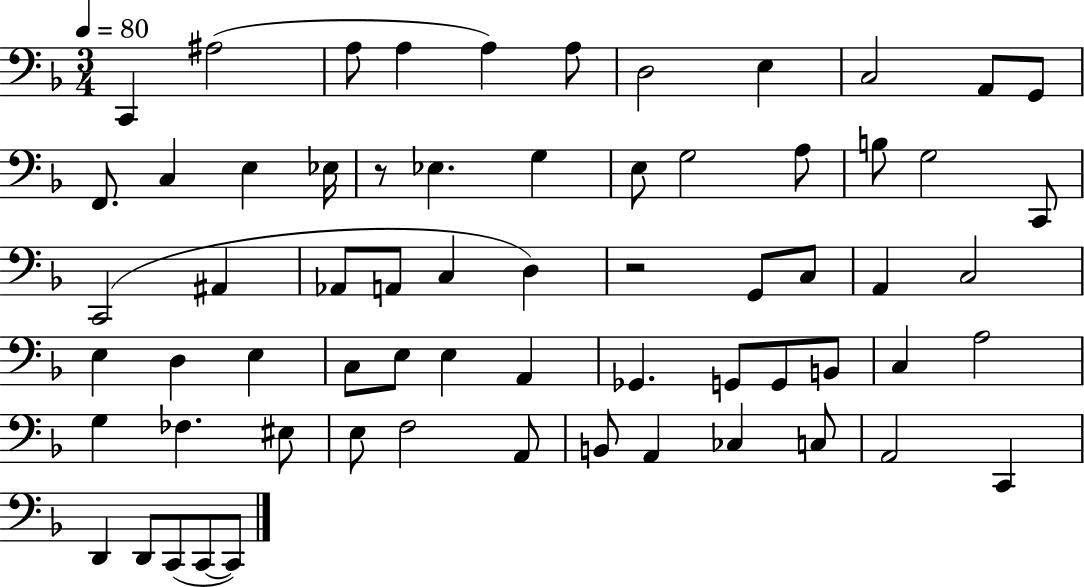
X:1
T:
M:3/4
L:1/8
Q:1/4=80
K:F clef=bass
C,,2 (^A,4 | A, A,2 A,2) A, | D,4 E,2 | C,4 A,, G,, |
F,,3/2 C,2 E,2 _E,/2 | z _E,3 G,2 | E, G,4 A, | =B, G,4 C,, |
(C,,4 ^A,,2 | _A,, =A,, C,2 D,2) | z4 G,, C, | A,,2 C,4 |
E,2 D,2 E,2 | C, E, E,2 A,,2 | _G,,3 =G,, =G,, =B,, | C,2 A,4 |
G,2 _F,3 ^E, | E, F,4 A,, | =B,, A,,2 _C,2 =C, | A,,4 C,,2 |
D,,2 D,, (C,, C,,- C,,) |]